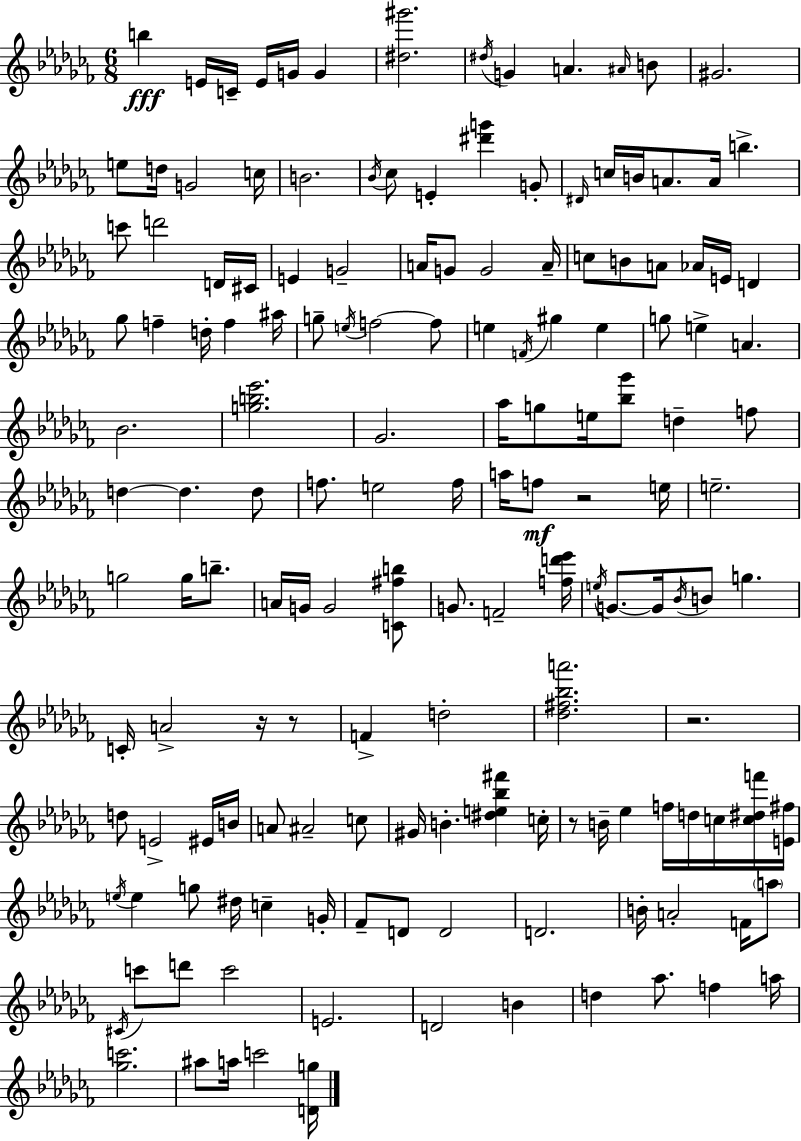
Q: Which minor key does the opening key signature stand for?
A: Ab minor